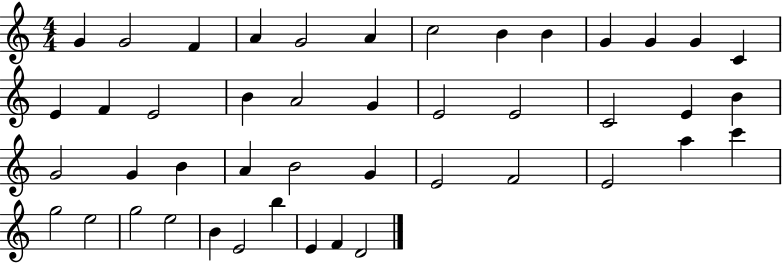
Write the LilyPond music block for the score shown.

{
  \clef treble
  \numericTimeSignature
  \time 4/4
  \key c \major
  g'4 g'2 f'4 | a'4 g'2 a'4 | c''2 b'4 b'4 | g'4 g'4 g'4 c'4 | \break e'4 f'4 e'2 | b'4 a'2 g'4 | e'2 e'2 | c'2 e'4 b'4 | \break g'2 g'4 b'4 | a'4 b'2 g'4 | e'2 f'2 | e'2 a''4 c'''4 | \break g''2 e''2 | g''2 e''2 | b'4 e'2 b''4 | e'4 f'4 d'2 | \break \bar "|."
}